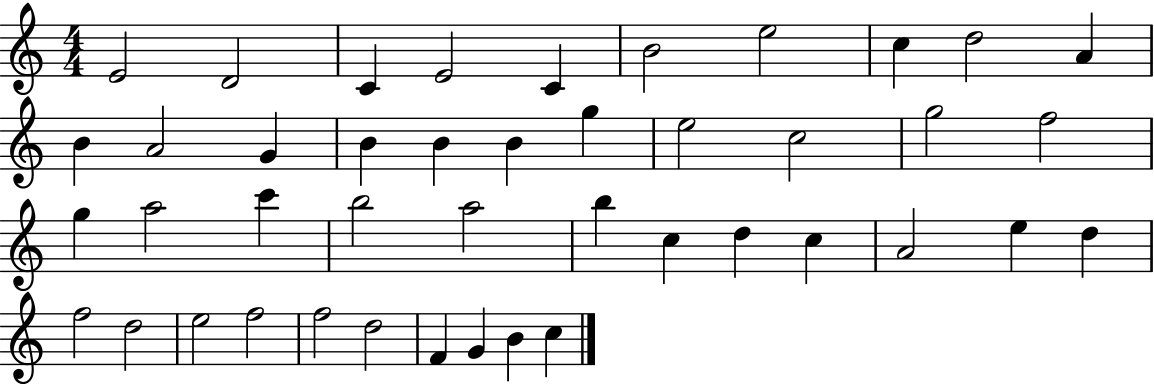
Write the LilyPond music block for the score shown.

{
  \clef treble
  \numericTimeSignature
  \time 4/4
  \key c \major
  e'2 d'2 | c'4 e'2 c'4 | b'2 e''2 | c''4 d''2 a'4 | \break b'4 a'2 g'4 | b'4 b'4 b'4 g''4 | e''2 c''2 | g''2 f''2 | \break g''4 a''2 c'''4 | b''2 a''2 | b''4 c''4 d''4 c''4 | a'2 e''4 d''4 | \break f''2 d''2 | e''2 f''2 | f''2 d''2 | f'4 g'4 b'4 c''4 | \break \bar "|."
}